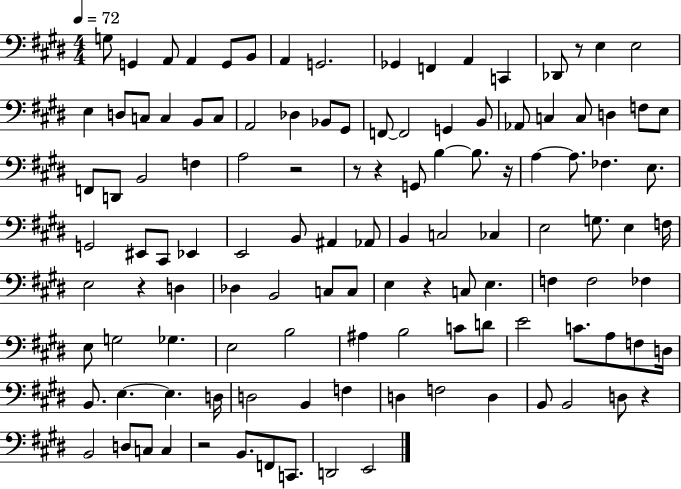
G3/e G2/q A2/e A2/q G2/e B2/e A2/q G2/h. Gb2/q F2/q A2/q C2/q Db2/e R/e E3/q E3/h E3/q D3/e C3/e C3/q B2/e C3/e A2/h Db3/q Bb2/e G#2/e F2/e F2/h G2/q B2/e Ab2/e C3/q C3/e D3/q F3/e E3/e F2/e D2/e B2/h F3/q A3/h R/h R/e R/q G2/e B3/q B3/e. R/s A3/q A3/e. Fb3/q. E3/e. G2/h E#2/e C#2/e Eb2/q E2/h B2/e A#2/q Ab2/e B2/q C3/h Cb3/q E3/h G3/e. E3/q F3/s E3/h R/q D3/q Db3/q B2/h C3/e C3/e E3/q R/q C3/e E3/q. F3/q F3/h Fb3/q E3/e G3/h Gb3/q. E3/h B3/h A#3/q B3/h C4/e D4/e E4/h C4/e. A3/e F3/e D3/s B2/e. E3/q. E3/q. D3/s D3/h B2/q F3/q D3/q F3/h D3/q B2/e B2/h D3/e R/q B2/h D3/e C3/e C3/q R/h B2/e. F2/e C2/e. D2/h E2/h